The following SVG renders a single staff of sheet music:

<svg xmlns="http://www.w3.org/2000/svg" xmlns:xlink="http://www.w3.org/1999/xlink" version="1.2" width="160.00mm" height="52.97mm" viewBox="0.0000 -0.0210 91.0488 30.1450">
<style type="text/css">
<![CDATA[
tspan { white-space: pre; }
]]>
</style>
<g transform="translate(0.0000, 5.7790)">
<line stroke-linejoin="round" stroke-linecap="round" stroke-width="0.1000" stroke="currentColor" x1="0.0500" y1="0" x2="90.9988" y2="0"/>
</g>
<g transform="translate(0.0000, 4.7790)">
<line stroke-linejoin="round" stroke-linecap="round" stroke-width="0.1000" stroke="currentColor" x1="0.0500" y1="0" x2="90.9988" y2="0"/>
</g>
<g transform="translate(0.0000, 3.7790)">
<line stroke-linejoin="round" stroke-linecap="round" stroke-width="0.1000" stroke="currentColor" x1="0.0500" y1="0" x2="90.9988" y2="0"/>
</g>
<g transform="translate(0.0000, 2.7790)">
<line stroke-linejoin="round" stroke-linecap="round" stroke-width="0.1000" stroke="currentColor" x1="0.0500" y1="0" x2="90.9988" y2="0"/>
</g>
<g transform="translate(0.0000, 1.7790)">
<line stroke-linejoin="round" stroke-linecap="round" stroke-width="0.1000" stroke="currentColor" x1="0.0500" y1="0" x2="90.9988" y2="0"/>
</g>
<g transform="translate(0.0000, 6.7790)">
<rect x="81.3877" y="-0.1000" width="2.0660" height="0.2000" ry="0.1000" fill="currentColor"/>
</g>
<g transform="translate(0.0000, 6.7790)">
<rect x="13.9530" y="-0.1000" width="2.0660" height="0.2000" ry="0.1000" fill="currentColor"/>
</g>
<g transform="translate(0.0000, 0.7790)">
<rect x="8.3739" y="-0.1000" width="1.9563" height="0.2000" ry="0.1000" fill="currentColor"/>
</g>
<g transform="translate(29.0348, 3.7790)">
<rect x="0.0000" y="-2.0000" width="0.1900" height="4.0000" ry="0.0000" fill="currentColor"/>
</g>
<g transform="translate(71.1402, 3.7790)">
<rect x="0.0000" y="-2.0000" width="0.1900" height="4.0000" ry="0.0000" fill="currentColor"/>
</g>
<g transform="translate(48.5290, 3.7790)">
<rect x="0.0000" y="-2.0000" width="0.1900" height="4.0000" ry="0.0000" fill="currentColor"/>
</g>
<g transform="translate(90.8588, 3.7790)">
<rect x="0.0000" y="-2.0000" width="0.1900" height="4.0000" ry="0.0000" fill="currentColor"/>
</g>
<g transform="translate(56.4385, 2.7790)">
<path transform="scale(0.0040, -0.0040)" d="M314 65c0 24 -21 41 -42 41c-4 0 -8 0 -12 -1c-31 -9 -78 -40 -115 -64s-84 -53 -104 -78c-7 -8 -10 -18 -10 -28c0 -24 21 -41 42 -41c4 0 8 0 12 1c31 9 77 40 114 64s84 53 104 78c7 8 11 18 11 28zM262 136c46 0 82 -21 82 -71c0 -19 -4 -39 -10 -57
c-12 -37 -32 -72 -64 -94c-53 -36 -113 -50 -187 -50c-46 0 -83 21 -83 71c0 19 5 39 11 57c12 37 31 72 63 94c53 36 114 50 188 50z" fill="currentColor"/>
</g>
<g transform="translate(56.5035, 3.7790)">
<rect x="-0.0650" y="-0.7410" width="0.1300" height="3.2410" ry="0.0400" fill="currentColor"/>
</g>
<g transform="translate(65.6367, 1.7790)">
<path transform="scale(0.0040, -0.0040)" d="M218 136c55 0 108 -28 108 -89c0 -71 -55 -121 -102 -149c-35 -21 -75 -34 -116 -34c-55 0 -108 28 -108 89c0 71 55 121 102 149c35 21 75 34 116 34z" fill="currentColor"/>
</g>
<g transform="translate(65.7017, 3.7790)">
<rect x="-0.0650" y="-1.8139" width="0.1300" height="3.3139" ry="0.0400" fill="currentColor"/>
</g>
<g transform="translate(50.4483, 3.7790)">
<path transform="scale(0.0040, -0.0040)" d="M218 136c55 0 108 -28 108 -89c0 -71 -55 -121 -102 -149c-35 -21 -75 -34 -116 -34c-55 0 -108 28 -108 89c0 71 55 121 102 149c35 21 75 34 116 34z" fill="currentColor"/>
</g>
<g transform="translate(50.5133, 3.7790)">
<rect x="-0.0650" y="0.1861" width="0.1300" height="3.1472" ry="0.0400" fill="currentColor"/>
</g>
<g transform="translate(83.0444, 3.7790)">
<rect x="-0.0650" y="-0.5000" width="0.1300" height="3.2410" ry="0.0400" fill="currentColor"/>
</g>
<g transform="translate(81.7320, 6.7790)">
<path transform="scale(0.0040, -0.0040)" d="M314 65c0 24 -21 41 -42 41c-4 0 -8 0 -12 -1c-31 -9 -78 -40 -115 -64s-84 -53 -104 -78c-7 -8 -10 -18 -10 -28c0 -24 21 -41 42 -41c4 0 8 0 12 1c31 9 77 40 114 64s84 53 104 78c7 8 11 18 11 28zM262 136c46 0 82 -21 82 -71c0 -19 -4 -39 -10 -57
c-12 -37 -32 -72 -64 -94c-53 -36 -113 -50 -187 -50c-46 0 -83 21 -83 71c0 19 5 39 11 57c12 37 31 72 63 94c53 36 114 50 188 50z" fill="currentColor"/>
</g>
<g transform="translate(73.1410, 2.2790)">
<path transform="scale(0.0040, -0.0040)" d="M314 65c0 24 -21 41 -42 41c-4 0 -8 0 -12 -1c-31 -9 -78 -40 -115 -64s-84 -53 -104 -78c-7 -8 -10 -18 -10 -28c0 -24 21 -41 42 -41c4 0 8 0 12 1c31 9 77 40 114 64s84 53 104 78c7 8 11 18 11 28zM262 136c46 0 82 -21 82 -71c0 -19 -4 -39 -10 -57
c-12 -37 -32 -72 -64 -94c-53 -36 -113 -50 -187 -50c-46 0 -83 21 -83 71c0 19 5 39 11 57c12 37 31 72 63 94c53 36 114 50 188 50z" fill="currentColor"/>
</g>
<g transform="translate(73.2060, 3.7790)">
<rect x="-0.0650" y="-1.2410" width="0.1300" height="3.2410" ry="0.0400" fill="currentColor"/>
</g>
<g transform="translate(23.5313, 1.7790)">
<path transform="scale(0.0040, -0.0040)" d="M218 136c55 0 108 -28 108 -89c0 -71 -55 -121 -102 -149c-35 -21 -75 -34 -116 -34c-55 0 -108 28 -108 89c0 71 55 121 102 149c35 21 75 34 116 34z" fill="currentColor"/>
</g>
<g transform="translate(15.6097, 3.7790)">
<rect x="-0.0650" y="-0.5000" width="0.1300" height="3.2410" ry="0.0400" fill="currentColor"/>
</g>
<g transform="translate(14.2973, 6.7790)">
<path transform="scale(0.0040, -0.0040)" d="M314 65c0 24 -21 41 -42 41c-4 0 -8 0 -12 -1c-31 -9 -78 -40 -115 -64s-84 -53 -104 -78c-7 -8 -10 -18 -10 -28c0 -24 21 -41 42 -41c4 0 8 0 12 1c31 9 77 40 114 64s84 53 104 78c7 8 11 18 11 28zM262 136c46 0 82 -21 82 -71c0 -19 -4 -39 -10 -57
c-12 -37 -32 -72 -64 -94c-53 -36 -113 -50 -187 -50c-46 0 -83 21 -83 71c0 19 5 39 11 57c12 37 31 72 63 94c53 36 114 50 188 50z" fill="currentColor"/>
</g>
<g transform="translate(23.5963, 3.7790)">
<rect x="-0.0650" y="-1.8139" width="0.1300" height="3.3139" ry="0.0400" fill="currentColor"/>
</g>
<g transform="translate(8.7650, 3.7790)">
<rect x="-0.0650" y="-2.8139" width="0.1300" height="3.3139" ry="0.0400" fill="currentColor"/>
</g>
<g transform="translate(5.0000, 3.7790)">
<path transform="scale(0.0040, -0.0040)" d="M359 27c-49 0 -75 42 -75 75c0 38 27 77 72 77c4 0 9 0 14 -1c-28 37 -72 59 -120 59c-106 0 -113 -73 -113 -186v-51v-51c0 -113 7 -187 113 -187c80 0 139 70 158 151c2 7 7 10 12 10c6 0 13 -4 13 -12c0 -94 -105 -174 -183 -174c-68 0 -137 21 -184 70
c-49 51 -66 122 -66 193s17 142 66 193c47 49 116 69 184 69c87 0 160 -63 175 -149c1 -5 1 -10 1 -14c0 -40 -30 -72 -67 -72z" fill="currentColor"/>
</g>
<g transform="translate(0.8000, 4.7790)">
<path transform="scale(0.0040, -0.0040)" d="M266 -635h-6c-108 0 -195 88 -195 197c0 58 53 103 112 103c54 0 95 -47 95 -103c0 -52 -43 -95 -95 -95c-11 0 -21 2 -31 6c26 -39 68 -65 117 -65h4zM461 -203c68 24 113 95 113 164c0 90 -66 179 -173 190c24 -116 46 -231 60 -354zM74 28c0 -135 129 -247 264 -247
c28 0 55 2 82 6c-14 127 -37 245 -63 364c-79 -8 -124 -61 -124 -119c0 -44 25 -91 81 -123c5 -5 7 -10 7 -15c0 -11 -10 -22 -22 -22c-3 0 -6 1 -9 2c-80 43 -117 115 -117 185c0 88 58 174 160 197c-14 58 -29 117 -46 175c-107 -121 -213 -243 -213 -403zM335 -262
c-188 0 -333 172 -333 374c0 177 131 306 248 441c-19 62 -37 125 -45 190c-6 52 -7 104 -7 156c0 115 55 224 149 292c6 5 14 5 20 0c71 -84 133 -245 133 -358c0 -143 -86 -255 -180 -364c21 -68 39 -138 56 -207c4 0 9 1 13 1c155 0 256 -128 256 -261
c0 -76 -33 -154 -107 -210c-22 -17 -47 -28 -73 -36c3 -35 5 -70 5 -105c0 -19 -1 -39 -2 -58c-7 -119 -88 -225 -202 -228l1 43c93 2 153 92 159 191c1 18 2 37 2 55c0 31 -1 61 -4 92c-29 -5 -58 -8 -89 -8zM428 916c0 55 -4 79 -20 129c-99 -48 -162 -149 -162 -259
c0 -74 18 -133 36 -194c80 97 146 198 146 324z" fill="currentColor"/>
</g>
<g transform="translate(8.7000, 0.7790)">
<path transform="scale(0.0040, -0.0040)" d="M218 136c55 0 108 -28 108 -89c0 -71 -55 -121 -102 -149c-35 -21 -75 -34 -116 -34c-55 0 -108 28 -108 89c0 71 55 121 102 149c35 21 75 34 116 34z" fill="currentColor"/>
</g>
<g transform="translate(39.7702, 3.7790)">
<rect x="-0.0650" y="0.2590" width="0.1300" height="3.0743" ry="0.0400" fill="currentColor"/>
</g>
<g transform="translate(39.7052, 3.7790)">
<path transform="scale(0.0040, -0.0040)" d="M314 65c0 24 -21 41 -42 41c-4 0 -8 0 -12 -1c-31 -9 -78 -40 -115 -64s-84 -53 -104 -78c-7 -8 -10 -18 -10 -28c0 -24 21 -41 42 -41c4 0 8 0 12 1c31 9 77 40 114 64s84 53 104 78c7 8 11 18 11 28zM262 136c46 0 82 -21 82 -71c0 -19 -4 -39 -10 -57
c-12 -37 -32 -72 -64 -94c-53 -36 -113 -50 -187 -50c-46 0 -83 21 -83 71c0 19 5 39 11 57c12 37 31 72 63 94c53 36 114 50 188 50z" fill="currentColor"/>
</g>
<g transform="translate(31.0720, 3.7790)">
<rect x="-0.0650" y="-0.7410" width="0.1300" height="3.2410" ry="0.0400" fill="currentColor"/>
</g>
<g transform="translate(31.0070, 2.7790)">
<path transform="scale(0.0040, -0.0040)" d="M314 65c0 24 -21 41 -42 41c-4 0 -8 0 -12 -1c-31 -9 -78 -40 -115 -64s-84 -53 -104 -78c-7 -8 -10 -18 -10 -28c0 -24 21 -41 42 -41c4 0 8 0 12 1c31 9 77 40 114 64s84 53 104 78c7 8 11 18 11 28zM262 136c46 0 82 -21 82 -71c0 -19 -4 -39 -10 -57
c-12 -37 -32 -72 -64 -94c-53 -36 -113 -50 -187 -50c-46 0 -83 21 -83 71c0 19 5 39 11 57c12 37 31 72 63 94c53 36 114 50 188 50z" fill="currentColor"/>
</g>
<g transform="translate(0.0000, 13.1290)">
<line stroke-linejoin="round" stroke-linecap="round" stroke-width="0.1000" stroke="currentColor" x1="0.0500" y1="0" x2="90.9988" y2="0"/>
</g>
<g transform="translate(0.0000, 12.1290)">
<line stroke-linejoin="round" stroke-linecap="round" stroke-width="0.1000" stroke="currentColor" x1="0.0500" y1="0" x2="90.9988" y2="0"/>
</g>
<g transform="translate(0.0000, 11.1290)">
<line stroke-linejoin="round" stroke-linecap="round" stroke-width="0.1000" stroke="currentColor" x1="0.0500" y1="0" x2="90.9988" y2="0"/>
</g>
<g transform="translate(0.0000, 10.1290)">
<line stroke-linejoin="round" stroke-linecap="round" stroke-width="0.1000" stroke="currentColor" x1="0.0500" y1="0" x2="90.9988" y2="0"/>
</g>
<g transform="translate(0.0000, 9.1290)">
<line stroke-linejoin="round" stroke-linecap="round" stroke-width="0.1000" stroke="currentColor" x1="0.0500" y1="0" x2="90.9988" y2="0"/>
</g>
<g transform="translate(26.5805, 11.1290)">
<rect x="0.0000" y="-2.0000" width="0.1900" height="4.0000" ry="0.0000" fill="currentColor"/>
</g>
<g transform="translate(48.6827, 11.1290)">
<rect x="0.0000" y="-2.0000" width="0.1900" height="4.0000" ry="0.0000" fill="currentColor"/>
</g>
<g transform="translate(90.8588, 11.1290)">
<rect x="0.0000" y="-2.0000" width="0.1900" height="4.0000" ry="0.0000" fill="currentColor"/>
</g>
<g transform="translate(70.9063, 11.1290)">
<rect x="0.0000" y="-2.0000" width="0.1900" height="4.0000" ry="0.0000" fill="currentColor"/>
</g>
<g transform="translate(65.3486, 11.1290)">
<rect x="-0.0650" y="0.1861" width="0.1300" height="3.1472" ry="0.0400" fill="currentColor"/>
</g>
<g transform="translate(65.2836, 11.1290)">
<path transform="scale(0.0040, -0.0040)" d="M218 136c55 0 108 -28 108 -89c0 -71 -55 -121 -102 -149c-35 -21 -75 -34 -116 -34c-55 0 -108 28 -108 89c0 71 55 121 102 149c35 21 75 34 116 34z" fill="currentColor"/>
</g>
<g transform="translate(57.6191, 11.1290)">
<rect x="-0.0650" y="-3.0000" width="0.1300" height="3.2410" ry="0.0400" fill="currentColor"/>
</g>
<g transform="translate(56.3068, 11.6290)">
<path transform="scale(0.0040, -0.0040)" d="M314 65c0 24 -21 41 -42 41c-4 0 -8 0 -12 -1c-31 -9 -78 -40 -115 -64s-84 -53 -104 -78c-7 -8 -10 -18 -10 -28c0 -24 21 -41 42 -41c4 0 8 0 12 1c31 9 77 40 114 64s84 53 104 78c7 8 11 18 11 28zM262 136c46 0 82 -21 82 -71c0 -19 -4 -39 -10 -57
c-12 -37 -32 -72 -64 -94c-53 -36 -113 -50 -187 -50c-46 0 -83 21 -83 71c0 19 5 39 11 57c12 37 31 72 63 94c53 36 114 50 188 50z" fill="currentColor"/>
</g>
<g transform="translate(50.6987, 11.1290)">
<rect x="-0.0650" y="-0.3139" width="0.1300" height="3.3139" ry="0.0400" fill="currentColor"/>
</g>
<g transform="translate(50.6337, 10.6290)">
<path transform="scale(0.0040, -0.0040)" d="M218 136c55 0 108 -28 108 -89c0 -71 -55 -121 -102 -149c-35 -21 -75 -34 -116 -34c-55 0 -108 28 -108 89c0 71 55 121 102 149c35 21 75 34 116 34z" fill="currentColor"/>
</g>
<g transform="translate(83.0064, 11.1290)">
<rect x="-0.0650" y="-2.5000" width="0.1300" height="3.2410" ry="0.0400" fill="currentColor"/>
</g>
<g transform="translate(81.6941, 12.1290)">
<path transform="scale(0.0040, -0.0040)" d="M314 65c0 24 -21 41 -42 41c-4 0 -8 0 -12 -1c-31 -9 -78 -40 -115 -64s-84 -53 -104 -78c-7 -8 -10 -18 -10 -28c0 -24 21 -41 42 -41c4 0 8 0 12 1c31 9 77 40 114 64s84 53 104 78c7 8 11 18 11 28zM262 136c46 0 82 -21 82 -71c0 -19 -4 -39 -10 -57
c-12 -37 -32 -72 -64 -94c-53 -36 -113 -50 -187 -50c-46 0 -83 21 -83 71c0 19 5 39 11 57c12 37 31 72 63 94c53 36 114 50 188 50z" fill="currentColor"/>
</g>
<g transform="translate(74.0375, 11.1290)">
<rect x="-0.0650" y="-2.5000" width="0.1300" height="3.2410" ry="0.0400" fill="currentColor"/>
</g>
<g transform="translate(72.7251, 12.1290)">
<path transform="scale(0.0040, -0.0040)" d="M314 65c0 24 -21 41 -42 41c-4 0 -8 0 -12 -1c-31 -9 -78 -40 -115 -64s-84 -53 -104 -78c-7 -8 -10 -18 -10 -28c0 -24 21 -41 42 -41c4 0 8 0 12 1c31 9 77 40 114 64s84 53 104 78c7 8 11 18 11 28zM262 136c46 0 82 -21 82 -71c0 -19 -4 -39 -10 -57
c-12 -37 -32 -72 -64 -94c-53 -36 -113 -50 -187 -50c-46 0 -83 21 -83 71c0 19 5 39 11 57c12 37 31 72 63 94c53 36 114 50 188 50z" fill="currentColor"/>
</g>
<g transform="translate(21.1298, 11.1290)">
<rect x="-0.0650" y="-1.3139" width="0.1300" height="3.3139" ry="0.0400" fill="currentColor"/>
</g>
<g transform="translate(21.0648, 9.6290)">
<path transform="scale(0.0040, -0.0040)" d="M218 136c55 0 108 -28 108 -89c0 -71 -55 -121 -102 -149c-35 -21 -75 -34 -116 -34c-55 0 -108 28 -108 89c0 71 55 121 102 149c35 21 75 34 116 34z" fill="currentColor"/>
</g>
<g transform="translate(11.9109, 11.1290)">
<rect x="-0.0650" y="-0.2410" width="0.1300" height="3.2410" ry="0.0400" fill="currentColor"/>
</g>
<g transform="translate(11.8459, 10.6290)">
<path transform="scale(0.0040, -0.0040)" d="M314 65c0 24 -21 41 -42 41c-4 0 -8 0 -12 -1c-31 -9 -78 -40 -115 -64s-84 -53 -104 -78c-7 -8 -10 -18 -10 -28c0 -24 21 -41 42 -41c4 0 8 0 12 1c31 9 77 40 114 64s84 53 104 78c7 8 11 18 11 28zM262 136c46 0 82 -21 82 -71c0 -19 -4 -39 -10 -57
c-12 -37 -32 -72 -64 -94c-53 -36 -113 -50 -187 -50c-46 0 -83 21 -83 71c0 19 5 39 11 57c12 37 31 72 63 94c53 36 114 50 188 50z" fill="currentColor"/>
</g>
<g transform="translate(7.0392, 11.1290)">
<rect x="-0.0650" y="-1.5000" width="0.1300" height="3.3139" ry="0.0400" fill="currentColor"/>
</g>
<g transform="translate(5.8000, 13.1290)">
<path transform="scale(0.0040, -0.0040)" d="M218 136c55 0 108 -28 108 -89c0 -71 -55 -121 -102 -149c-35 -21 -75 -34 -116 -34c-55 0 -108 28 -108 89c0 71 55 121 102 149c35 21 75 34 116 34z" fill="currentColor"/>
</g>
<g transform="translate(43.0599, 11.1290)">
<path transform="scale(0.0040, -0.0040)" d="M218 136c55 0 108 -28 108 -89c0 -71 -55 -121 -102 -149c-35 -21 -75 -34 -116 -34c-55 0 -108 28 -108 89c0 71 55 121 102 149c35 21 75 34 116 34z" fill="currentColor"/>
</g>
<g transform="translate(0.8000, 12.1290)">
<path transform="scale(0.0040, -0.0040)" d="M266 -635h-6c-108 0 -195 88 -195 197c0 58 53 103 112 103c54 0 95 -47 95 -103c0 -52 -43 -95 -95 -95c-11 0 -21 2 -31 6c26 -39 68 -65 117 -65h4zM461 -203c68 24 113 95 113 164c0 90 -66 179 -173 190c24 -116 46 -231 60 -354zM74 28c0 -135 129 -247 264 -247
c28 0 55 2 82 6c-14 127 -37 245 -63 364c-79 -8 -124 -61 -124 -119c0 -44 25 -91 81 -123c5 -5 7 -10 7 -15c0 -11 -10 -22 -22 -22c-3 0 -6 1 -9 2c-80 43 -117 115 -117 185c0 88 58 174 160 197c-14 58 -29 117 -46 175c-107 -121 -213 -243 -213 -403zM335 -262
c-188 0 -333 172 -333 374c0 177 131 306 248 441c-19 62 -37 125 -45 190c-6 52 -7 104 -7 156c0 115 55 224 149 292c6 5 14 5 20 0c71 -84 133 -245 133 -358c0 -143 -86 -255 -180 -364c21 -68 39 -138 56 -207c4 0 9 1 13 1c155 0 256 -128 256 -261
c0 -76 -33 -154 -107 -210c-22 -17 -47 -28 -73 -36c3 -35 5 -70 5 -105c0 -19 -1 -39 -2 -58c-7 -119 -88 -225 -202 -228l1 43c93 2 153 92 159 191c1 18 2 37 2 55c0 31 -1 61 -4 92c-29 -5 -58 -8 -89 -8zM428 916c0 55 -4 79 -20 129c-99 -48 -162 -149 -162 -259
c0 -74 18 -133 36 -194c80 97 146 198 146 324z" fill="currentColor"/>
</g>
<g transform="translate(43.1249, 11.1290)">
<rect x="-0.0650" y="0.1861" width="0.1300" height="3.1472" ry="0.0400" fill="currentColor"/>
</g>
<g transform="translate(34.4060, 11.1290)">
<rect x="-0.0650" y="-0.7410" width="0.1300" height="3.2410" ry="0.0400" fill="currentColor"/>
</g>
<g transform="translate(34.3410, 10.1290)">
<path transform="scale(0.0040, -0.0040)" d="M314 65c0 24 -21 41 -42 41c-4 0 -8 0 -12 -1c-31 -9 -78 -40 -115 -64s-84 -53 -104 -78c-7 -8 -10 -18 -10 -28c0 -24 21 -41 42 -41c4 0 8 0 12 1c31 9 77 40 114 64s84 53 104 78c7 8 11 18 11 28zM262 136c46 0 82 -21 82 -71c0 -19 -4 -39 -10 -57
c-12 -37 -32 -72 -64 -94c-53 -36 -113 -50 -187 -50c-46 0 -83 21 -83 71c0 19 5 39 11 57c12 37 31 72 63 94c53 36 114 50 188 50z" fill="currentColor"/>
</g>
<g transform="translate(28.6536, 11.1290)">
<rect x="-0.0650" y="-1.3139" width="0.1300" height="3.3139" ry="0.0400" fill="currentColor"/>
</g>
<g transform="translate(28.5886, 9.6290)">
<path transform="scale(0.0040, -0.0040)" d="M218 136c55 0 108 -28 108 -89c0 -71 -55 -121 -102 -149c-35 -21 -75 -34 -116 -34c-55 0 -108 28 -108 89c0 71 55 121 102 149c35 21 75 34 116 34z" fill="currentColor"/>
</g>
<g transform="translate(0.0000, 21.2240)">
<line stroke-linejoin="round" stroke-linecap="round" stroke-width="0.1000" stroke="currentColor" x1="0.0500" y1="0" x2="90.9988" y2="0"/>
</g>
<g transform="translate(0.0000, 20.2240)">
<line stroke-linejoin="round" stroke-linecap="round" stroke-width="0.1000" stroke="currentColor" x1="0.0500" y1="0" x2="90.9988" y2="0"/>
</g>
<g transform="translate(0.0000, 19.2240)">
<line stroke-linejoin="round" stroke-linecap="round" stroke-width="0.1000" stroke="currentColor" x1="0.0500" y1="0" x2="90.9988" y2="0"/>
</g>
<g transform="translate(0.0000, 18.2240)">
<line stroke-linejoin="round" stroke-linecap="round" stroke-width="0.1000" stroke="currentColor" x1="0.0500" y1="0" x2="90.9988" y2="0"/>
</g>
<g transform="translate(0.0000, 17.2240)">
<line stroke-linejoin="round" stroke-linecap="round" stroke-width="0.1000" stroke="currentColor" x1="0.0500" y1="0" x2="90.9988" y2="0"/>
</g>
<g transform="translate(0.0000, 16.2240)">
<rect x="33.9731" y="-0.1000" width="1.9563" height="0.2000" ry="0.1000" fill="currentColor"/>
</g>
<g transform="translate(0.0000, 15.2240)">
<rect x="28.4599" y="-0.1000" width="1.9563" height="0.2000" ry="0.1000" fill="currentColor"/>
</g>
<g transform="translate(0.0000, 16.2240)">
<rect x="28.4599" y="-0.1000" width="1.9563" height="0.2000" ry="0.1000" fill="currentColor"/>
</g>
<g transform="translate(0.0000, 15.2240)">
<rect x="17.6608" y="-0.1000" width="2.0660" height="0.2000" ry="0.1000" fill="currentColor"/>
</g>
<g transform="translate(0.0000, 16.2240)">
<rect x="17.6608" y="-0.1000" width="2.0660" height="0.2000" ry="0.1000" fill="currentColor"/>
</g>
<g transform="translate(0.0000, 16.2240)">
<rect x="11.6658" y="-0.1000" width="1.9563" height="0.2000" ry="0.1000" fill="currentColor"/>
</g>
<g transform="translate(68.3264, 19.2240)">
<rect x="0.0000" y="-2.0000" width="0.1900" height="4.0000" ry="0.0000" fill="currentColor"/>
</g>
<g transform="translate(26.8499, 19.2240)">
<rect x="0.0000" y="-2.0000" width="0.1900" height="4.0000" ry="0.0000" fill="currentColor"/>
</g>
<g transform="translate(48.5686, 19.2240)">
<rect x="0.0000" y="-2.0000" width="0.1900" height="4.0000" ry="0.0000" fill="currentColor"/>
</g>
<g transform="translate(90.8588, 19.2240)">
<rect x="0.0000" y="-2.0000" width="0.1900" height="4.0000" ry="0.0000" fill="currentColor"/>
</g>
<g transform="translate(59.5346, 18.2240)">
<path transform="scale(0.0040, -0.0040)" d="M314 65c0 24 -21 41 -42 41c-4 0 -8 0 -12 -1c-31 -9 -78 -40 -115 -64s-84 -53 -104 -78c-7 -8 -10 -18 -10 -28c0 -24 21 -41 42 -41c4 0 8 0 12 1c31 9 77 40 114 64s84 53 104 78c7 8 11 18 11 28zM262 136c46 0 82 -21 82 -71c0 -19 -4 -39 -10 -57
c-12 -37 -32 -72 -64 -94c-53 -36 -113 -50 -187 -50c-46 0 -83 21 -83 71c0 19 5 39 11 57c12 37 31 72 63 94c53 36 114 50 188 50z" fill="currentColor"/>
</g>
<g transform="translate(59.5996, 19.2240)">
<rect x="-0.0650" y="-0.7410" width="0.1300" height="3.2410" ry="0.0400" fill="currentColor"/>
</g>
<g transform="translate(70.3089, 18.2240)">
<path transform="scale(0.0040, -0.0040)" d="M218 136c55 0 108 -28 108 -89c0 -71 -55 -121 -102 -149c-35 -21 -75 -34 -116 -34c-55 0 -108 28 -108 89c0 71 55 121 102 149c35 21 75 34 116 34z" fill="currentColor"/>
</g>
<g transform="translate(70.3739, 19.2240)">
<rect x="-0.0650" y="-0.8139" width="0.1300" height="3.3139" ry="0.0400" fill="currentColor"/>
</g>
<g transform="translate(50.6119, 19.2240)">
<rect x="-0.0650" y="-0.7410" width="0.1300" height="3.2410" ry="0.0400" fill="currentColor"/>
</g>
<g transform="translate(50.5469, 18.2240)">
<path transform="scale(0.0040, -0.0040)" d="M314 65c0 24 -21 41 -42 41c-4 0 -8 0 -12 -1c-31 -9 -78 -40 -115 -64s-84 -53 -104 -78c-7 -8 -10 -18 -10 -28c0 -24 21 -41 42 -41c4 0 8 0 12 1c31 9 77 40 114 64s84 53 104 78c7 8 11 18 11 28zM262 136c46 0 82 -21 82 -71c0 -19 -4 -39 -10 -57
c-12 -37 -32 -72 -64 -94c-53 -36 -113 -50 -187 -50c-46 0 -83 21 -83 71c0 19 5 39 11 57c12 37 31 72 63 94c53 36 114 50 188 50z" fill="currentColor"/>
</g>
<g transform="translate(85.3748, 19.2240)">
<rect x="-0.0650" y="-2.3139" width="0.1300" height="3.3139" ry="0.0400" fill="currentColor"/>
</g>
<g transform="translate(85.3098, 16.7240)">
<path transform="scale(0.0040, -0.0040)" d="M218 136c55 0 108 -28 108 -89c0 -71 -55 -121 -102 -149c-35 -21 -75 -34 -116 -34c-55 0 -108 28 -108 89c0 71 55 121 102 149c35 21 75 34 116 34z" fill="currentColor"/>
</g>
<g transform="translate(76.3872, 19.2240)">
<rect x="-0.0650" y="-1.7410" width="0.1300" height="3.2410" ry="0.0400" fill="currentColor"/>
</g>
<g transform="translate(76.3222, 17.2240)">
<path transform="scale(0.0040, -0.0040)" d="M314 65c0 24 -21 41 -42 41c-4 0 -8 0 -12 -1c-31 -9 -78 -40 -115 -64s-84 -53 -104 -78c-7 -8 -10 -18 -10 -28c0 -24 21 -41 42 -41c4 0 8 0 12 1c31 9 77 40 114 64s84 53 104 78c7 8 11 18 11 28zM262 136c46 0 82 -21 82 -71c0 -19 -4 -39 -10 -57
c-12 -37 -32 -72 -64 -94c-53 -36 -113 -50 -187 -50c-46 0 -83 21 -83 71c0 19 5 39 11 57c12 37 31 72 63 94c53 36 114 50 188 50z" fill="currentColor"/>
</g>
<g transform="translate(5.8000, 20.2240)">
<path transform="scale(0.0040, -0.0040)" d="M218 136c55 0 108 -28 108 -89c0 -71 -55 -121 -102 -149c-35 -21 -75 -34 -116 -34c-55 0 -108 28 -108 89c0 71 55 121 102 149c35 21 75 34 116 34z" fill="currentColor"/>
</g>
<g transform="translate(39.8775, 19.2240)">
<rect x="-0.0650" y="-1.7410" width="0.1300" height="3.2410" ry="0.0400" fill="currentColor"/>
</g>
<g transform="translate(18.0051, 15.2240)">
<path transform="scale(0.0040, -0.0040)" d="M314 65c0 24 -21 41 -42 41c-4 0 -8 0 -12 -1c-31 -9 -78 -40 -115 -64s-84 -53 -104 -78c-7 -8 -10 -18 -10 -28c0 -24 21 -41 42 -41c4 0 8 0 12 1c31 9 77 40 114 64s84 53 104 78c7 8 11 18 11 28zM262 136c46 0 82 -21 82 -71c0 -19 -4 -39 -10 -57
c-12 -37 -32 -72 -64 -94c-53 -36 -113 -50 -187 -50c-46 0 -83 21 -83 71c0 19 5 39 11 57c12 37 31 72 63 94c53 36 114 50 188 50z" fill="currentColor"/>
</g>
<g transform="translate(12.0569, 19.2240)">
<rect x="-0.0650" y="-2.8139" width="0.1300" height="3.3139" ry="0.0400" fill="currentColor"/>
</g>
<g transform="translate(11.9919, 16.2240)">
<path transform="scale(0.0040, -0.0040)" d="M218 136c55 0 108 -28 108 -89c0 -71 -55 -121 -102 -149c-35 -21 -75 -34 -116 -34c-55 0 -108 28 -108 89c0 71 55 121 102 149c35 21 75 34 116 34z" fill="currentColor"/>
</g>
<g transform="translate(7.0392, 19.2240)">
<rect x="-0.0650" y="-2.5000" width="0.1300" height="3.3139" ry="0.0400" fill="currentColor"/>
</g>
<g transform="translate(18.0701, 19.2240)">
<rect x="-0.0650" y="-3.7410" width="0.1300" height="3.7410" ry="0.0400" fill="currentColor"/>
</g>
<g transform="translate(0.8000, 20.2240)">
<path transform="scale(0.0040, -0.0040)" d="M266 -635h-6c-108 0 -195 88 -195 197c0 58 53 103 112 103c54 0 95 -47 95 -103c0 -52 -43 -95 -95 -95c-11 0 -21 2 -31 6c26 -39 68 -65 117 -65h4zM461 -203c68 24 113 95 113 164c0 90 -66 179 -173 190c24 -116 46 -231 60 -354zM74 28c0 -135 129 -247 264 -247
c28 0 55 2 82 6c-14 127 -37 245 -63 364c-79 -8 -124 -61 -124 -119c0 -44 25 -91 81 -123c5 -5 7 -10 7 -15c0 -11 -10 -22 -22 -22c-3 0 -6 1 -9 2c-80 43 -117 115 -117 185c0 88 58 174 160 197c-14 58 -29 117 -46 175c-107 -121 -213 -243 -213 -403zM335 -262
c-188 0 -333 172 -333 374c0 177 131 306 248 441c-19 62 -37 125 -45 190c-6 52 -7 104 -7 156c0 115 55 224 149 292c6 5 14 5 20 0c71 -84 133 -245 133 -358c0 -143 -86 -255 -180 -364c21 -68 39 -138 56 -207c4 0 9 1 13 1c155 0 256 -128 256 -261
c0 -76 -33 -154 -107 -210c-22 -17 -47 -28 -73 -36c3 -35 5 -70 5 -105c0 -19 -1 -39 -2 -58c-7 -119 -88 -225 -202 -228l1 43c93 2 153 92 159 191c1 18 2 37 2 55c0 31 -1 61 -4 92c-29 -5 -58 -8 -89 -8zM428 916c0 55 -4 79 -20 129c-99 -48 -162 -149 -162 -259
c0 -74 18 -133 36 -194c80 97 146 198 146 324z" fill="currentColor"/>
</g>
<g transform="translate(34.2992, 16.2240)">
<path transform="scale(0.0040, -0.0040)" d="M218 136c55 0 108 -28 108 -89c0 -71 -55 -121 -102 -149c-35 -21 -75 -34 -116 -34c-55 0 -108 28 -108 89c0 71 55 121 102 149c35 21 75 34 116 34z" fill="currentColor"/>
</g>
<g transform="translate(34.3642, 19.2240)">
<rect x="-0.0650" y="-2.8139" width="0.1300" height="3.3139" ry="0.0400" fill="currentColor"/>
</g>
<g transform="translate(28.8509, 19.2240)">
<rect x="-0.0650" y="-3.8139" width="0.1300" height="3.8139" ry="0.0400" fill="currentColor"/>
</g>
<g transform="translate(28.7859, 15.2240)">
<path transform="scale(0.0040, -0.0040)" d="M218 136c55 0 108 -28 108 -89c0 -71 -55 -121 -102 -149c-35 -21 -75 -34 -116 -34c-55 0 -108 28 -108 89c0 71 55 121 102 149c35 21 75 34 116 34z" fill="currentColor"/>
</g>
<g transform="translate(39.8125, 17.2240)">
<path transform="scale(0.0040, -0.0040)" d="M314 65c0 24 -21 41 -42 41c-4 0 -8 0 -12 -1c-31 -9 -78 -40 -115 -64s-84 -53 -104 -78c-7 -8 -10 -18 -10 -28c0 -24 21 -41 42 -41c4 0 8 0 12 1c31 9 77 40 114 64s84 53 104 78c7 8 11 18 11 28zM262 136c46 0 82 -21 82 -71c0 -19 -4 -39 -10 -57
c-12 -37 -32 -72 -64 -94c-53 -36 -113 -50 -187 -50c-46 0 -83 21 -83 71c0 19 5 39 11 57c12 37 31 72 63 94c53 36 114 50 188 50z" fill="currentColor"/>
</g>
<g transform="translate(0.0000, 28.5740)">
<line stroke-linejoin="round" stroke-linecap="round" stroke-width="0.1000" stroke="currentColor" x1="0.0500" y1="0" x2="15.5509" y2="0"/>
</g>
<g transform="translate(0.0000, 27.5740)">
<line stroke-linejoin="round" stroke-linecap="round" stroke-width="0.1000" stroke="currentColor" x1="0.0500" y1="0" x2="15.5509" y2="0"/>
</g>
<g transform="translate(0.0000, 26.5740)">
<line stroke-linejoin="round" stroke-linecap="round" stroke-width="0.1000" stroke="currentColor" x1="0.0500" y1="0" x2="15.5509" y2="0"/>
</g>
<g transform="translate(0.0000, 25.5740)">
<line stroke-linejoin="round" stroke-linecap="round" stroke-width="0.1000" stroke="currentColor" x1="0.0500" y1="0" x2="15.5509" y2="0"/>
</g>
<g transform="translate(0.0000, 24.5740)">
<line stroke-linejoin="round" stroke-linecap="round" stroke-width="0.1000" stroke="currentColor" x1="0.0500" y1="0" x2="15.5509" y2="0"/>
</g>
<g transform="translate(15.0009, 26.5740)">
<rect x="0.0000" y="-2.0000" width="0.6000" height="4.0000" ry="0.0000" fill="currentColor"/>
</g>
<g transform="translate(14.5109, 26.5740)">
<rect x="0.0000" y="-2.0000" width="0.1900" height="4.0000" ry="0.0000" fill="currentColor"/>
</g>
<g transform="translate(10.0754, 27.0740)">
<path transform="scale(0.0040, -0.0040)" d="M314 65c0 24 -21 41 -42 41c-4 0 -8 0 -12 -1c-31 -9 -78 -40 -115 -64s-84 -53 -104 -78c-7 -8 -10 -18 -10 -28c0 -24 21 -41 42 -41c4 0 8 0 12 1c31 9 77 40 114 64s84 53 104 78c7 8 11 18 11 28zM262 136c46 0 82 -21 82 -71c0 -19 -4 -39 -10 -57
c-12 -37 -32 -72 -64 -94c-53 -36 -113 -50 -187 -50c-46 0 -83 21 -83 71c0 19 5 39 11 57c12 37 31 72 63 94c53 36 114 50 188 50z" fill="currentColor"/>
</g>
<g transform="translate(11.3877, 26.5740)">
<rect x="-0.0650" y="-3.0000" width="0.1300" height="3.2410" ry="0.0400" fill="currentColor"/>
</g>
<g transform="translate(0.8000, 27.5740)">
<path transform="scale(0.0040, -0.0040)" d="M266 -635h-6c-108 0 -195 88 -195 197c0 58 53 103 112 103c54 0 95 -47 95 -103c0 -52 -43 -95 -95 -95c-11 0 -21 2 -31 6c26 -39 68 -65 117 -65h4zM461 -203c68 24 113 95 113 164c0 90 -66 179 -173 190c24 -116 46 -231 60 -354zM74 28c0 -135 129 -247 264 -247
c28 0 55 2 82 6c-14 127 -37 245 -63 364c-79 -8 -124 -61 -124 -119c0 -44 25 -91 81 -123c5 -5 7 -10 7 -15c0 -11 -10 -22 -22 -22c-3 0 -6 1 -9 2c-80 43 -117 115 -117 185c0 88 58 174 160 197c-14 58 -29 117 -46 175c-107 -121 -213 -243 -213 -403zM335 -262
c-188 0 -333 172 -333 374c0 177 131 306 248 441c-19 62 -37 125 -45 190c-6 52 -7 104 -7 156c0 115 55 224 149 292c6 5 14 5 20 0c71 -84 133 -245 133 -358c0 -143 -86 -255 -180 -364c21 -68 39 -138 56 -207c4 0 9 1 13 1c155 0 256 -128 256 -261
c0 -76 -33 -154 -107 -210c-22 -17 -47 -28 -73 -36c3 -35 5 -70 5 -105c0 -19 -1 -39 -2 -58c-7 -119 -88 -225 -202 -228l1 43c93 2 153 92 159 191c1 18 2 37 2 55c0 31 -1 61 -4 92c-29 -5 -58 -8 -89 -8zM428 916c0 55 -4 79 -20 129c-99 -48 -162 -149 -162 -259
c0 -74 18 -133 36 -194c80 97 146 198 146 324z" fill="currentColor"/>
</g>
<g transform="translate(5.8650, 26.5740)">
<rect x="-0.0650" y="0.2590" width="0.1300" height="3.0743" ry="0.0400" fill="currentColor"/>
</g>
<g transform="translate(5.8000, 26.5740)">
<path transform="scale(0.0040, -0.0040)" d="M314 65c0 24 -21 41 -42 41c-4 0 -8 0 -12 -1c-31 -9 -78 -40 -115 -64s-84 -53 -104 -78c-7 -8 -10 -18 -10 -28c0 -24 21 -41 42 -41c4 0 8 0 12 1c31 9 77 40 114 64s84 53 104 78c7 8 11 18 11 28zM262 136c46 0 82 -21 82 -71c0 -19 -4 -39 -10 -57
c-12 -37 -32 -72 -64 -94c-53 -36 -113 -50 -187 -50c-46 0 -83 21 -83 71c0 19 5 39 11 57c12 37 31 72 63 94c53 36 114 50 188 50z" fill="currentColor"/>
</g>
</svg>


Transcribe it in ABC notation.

X:1
T:
M:C
L:1/8
K:C
a2 C4 f2 | d4 B4 | B2 d4 f2 | e4 C4 |
E2 c4 e2 | e2 d4 B2 | c2 A4 B2 | G4 G4 |
G2 a2 c'4 | c'2 a2 f4 | d4 d4 | d2 f4 g2 |
B4 A4 |]